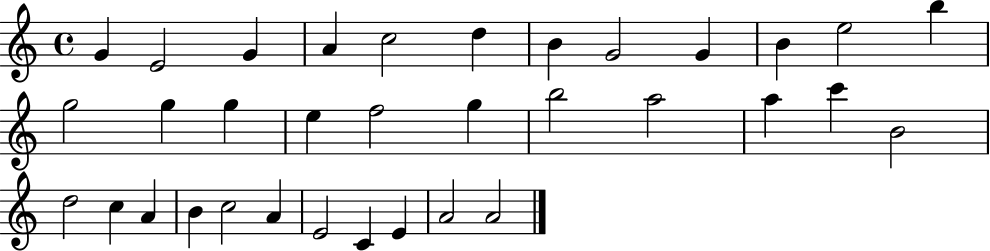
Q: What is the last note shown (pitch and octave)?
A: A4